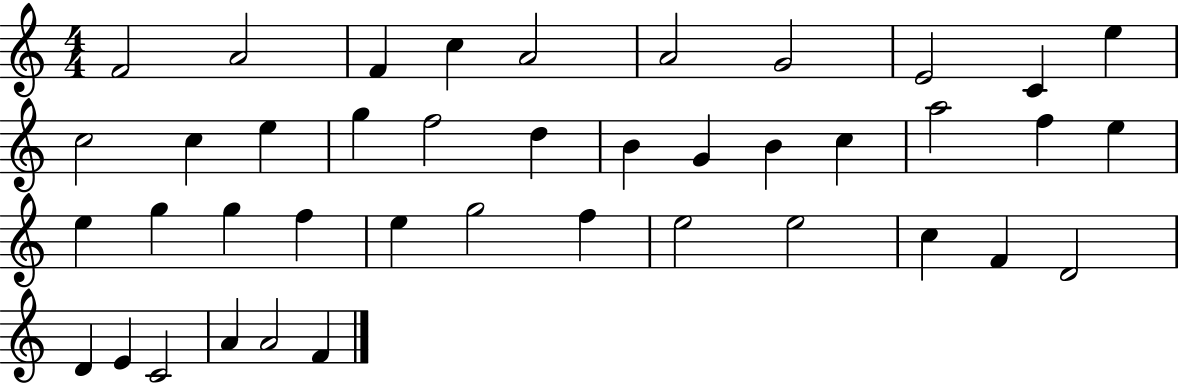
{
  \clef treble
  \numericTimeSignature
  \time 4/4
  \key c \major
  f'2 a'2 | f'4 c''4 a'2 | a'2 g'2 | e'2 c'4 e''4 | \break c''2 c''4 e''4 | g''4 f''2 d''4 | b'4 g'4 b'4 c''4 | a''2 f''4 e''4 | \break e''4 g''4 g''4 f''4 | e''4 g''2 f''4 | e''2 e''2 | c''4 f'4 d'2 | \break d'4 e'4 c'2 | a'4 a'2 f'4 | \bar "|."
}